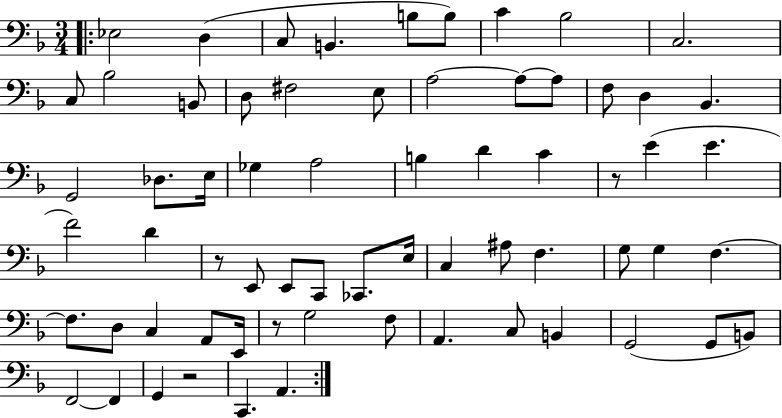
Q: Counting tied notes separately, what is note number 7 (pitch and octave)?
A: C4